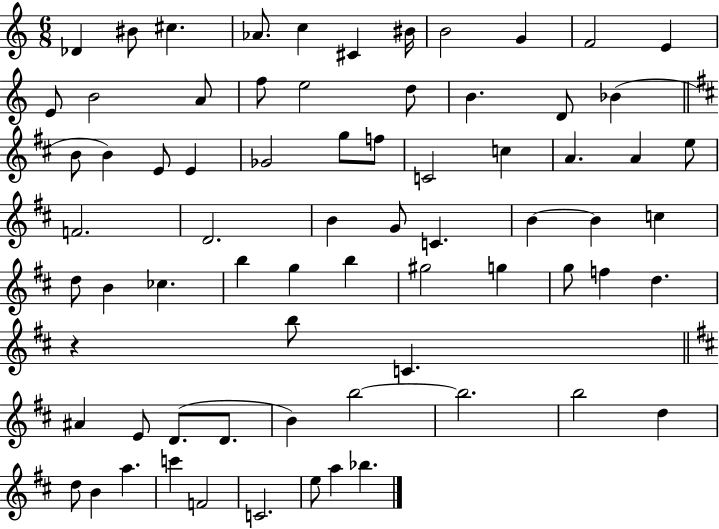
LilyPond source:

{
  \clef treble
  \numericTimeSignature
  \time 6/8
  \key c \major
  des'4 bis'8 cis''4. | aes'8. c''4 cis'4 bis'16 | b'2 g'4 | f'2 e'4 | \break e'8 b'2 a'8 | f''8 e''2 d''8 | b'4. d'8 bes'4( | \bar "||" \break \key d \major b'8 b'4) e'8 e'4 | ges'2 g''8 f''8 | c'2 c''4 | a'4. a'4 e''8 | \break f'2. | d'2. | b'4 g'8 c'4. | b'4~ b'4 c''4 | \break d''8 b'4 ces''4. | b''4 g''4 b''4 | gis''2 g''4 | g''8 f''4 d''4. | \break r4 b''8 c'4. | \bar "||" \break \key b \minor ais'4 e'8 d'8.( d'8. | b'4) b''2~ | b''2. | b''2 d''4 | \break d''8 b'4 a''4. | c'''4 f'2 | c'2. | e''8 a''4 bes''4. | \break \bar "|."
}